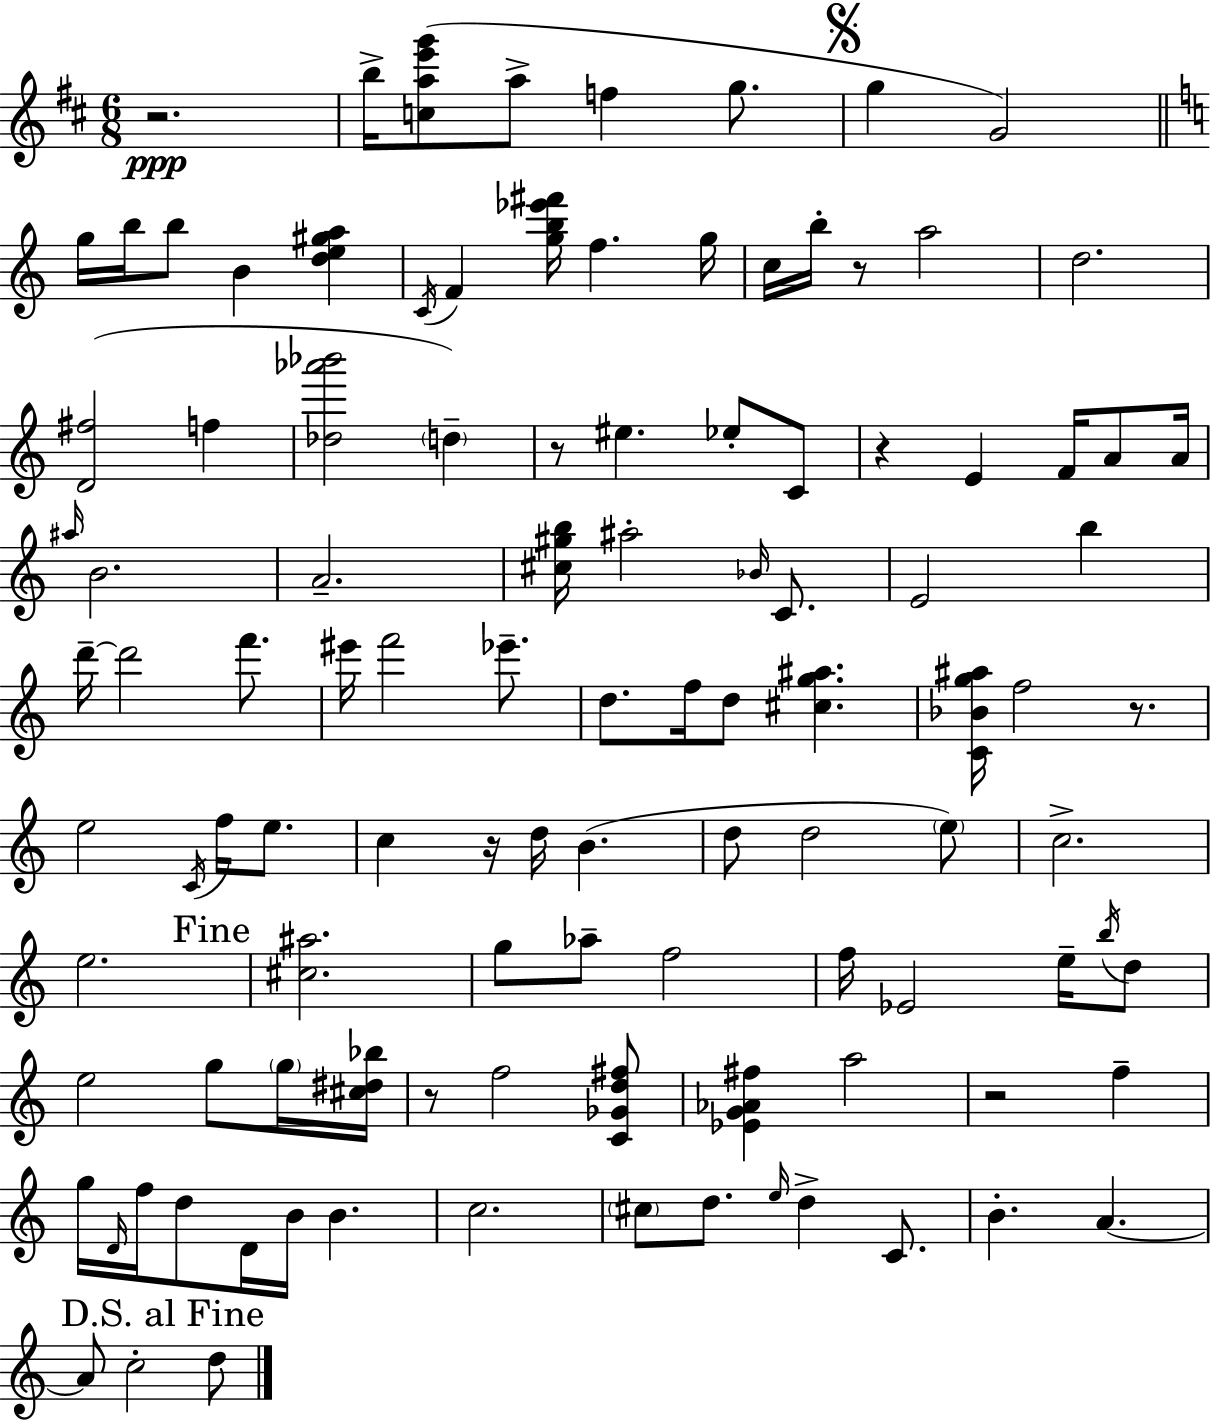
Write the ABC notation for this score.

X:1
T:
M:6/8
L:1/8
K:D
!ppp!z6 | !accent!b/2 ([=cae'g'] !accent!a =f2 g3/2 !segno!| g2 G4) ||
K:C
g/2 b/2 b B2 [de^ga]2 | {/C/2} F2 [gb_e'^f']/2 =f3 g/2 | c/2 .b/2 z a4 | d6 |
([D^f]4 =f2 | [_d_a'_b']4 !tenuto!=d2) | z ^e3 ._e C | z2 E2 F/2 A A/2 |
{^a/2} B6 | !tenuto!A6 | [^c^gb]/2 .^a4 {_B/2} =C3/2 | E4 b2 |
!tenuto!d'/2- d'4 f'3/2 | ^e'/2 f'4 !tenuto!_e'3/2 | d3/2 f/2 d [^cg^a]3 | [C_Bg^a]/2 f4 z3/2 |
e4 {/C/2} f/2 e3/2 | c2 z/2 d/2 (B3 | d d4 e) | !accent!c6 |
e6 "^Fine"| [^c^a]6 | g !tenuto!_a f4 | f/2 _E4 !tenuto!=e/2 {/b/2} d |
e4 g g/2 [^c^d_b]/2 | z f4 [C_Gd^f] | [_EG_A^f]2 =a4 | z4 !tenuto!f2 |
g/2 {D/2} f/2 d D/2 B/2 B3 | c6 | ^c d3/2 {e/2} !accent!d2 =C3/2 | .B3 A3- |
A .c4 d "^D.S. al Fine"|]